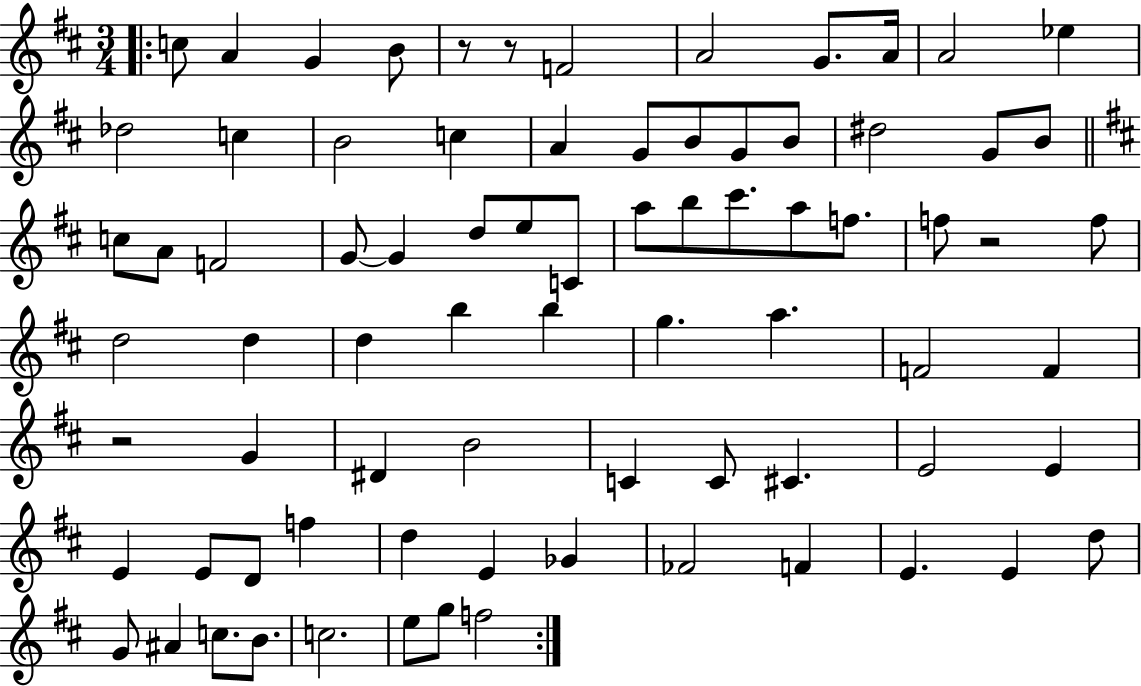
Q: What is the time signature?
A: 3/4